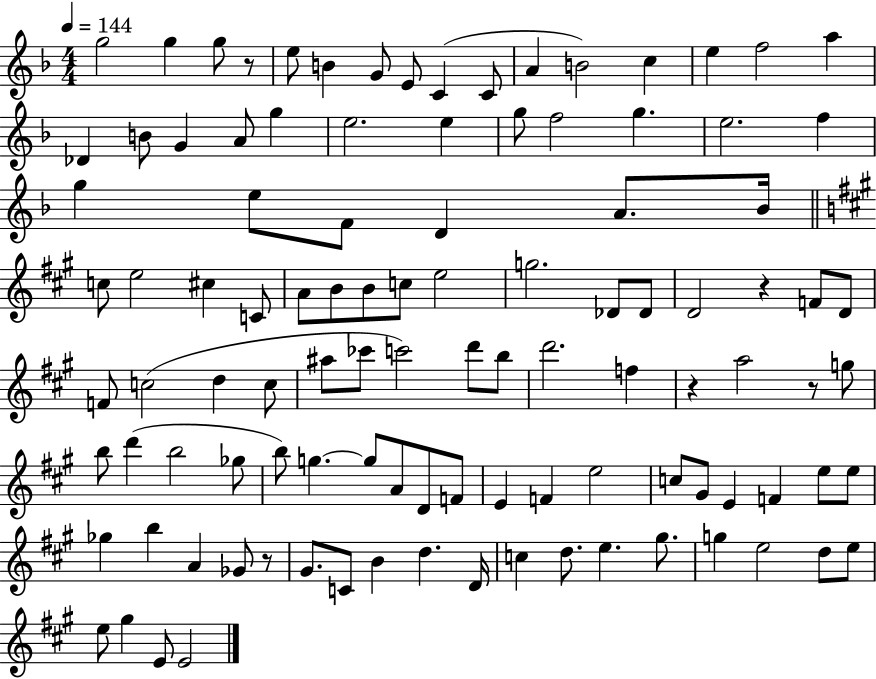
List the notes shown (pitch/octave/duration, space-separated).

G5/h G5/q G5/e R/e E5/e B4/q G4/e E4/e C4/q C4/e A4/q B4/h C5/q E5/q F5/h A5/q Db4/q B4/e G4/q A4/e G5/q E5/h. E5/q G5/e F5/h G5/q. E5/h. F5/q G5/q E5/e F4/e D4/q A4/e. Bb4/s C5/e E5/h C#5/q C4/e A4/e B4/e B4/e C5/e E5/h G5/h. Db4/e Db4/e D4/h R/q F4/e D4/e F4/e C5/h D5/q C5/e A#5/e Cb6/e C6/h D6/e B5/e D6/h. F5/q R/q A5/h R/e G5/e B5/e D6/q B5/h Gb5/e B5/e G5/q. G5/e A4/e D4/e F4/e E4/q F4/q E5/h C5/e G#4/e E4/q F4/q E5/e E5/e Gb5/q B5/q A4/q Gb4/e R/e G#4/e. C4/e B4/q D5/q. D4/s C5/q D5/e. E5/q. G#5/e. G5/q E5/h D5/e E5/e E5/e G#5/q E4/e E4/h